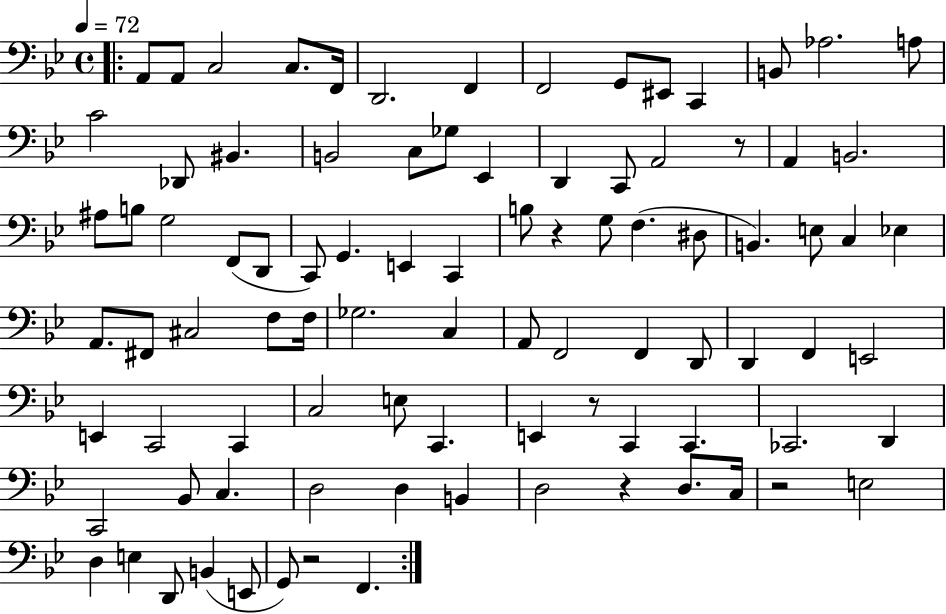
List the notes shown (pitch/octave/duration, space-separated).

A2/e A2/e C3/h C3/e. F2/s D2/h. F2/q F2/h G2/e E#2/e C2/q B2/e Ab3/h. A3/e C4/h Db2/e B#2/q. B2/h C3/e Gb3/e Eb2/q D2/q C2/e A2/h R/e A2/q B2/h. A#3/e B3/e G3/h F2/e D2/e C2/e G2/q. E2/q C2/q B3/e R/q G3/e F3/q. D#3/e B2/q. E3/e C3/q Eb3/q A2/e. F#2/e C#3/h F3/e F3/s Gb3/h. C3/q A2/e F2/h F2/q D2/e D2/q F2/q E2/h E2/q C2/h C2/q C3/h E3/e C2/q. E2/q R/e C2/q C2/q. Cb2/h. D2/q C2/h Bb2/e C3/q. D3/h D3/q B2/q D3/h R/q D3/e. C3/s R/h E3/h D3/q E3/q D2/e B2/q E2/e G2/e R/h F2/q.